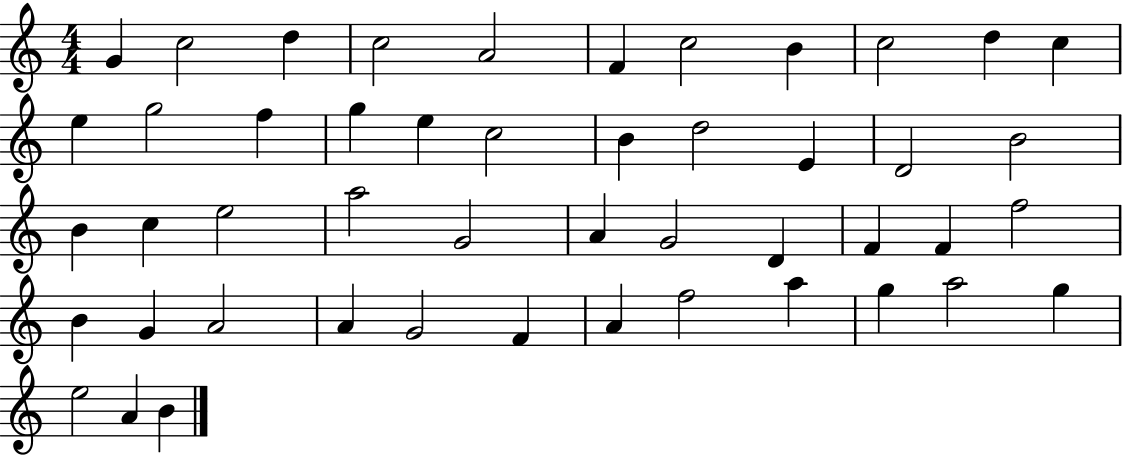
X:1
T:
M:4/4
L:1/8
K:C
G2 c4 d2 | c4 A4 | F2 c4 B2 | c4 d2 c2 |
e2 g4 f2 | g2 e2 c4 | B2 d4 E2 | D4 B4 |
B2 c2 e4 | a4 G4 | A2 G4 D2 | F2 F2 f4 |
B2 G2 A4 | A2 G4 F2 | A2 f4 a2 | g2 a4 g2 |
e4 A2 B2 |]